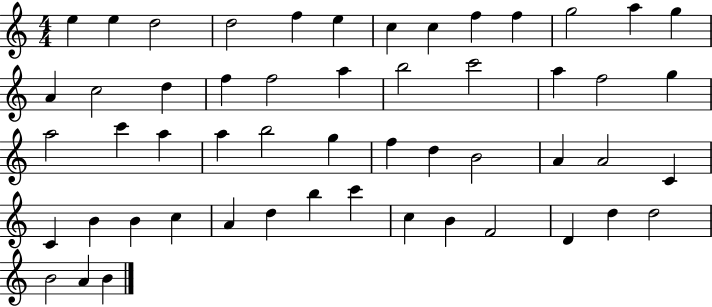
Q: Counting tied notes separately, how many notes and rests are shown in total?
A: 53